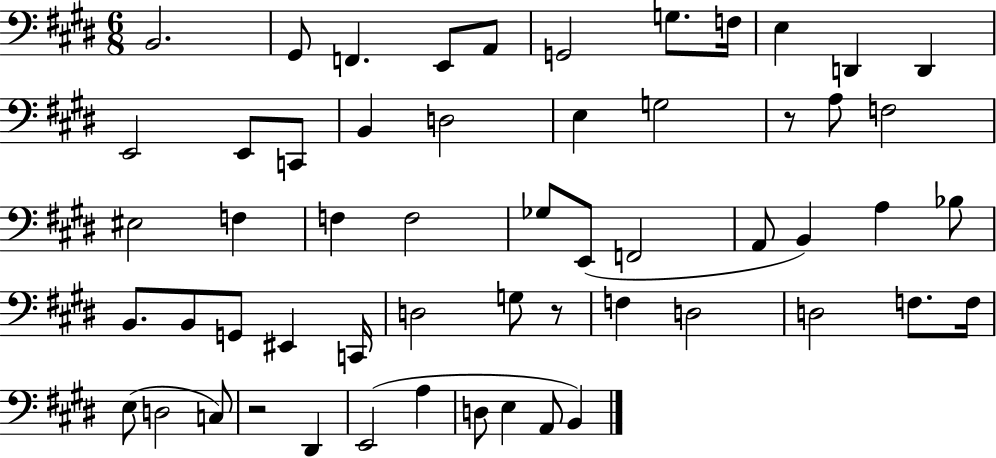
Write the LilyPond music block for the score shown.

{
  \clef bass
  \numericTimeSignature
  \time 6/8
  \key e \major
  b,2. | gis,8 f,4. e,8 a,8 | g,2 g8. f16 | e4 d,4 d,4 | \break e,2 e,8 c,8 | b,4 d2 | e4 g2 | r8 a8 f2 | \break eis2 f4 | f4 f2 | ges8 e,8( f,2 | a,8 b,4) a4 bes8 | \break b,8. b,8 g,8 eis,4 c,16 | d2 g8 r8 | f4 d2 | d2 f8. f16 | \break e8( d2 c8) | r2 dis,4 | e,2( a4 | d8 e4 a,8 b,4) | \break \bar "|."
}